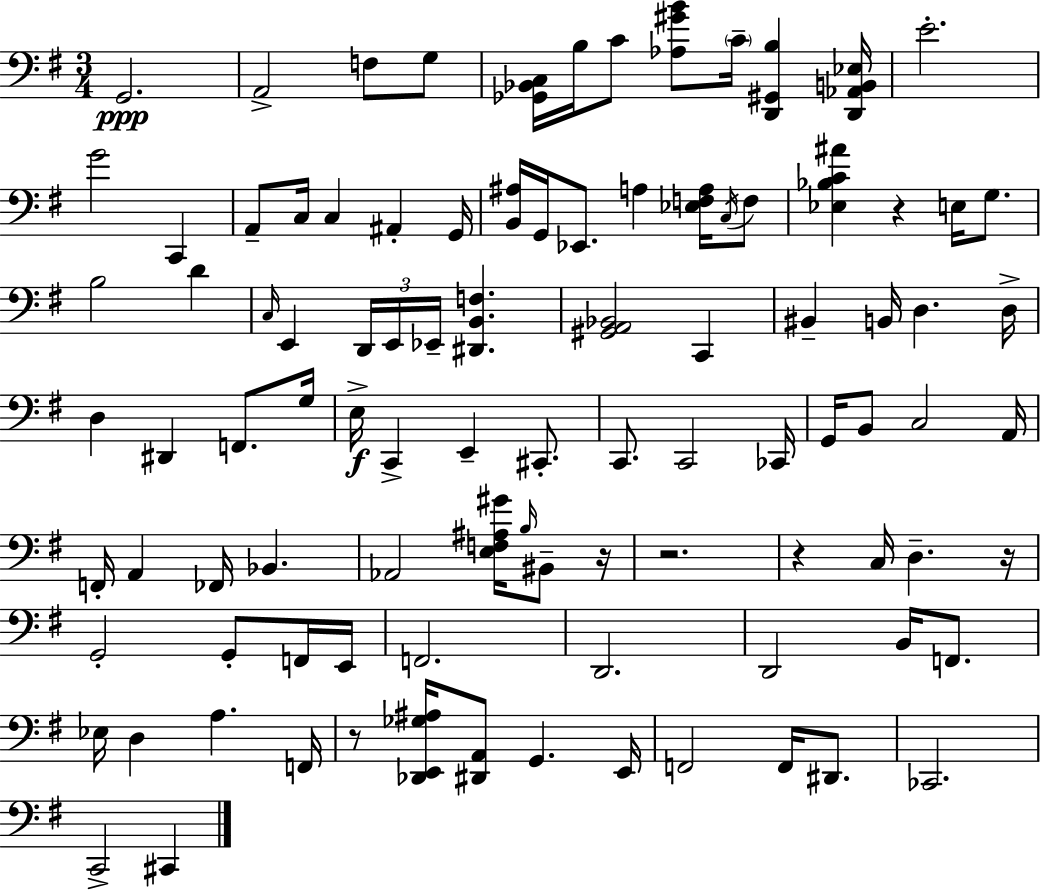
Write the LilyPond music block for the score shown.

{
  \clef bass
  \numericTimeSignature
  \time 3/4
  \key g \major
  g,2.\ppp | a,2-> f8 g8 | <ges, bes, c>16 b16 c'8 <aes gis' b'>8 \parenthesize c'16-- <d, gis, b>4 <d, aes, b, ees>16 | e'2.-. | \break g'2 c,4 | a,8-- c16 c4 ais,4-. g,16 | <b, ais>16 g,16 ees,8. a4 <ees f a>16 \acciaccatura { c16 } f8 | <ees bes c' ais'>4 r4 e16 g8. | \break b2 d'4 | \grace { c16 } e,4 \tuplet 3/2 { d,16 e,16 ees,16-- } <dis, b, f>4. | <gis, a, bes,>2 c,4 | bis,4-- b,16 d4. d16-> | \break d4 dis,4 f,8. g16 | e16->\f c,4-> e,4-- cis,8.-. | c,8. c,2 ces,16 | g,16 b,8 c2 a,16 | \break f,16-. a,4 fes,16 bes,4. | aes,2 <e f ais gis'>16 \grace { b16 } bis,8-- r16 | r2. | r4 c16 d4.-- r16 | \break g,2-. g,8-. f,16 e,16 | f,2. | d,2. | d,2 b,16 f,8. | \break ees16 d4 a4. f,16 | r8 <des, e, ges ais>16 <dis, a,>8 g,4. e,16 | f,2 f,16 dis,8. | ces,2. | \break c,2-> cis,4 | \bar "|."
}